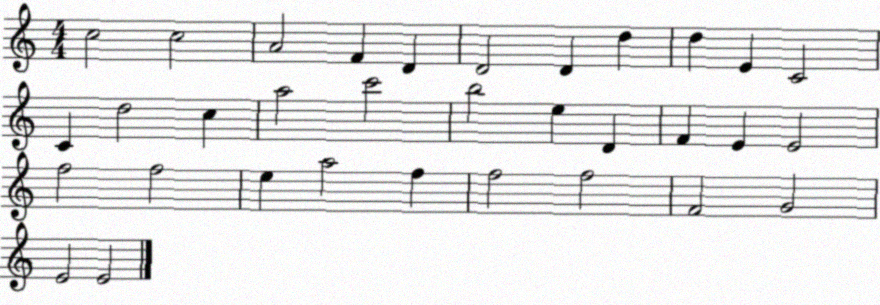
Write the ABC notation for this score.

X:1
T:
M:4/4
L:1/8
K:C
c4 c4 | A4 F2 D2 | D4 D2 d2 | d2 E2 C4 |
C2 d4 c2 | a4 c'4 | b4 e2 D2 | F2 E2 E4 |
f4 f4 | e2 a4 f2 | f4 f4 | F4 G4 |
E4 E4 |]